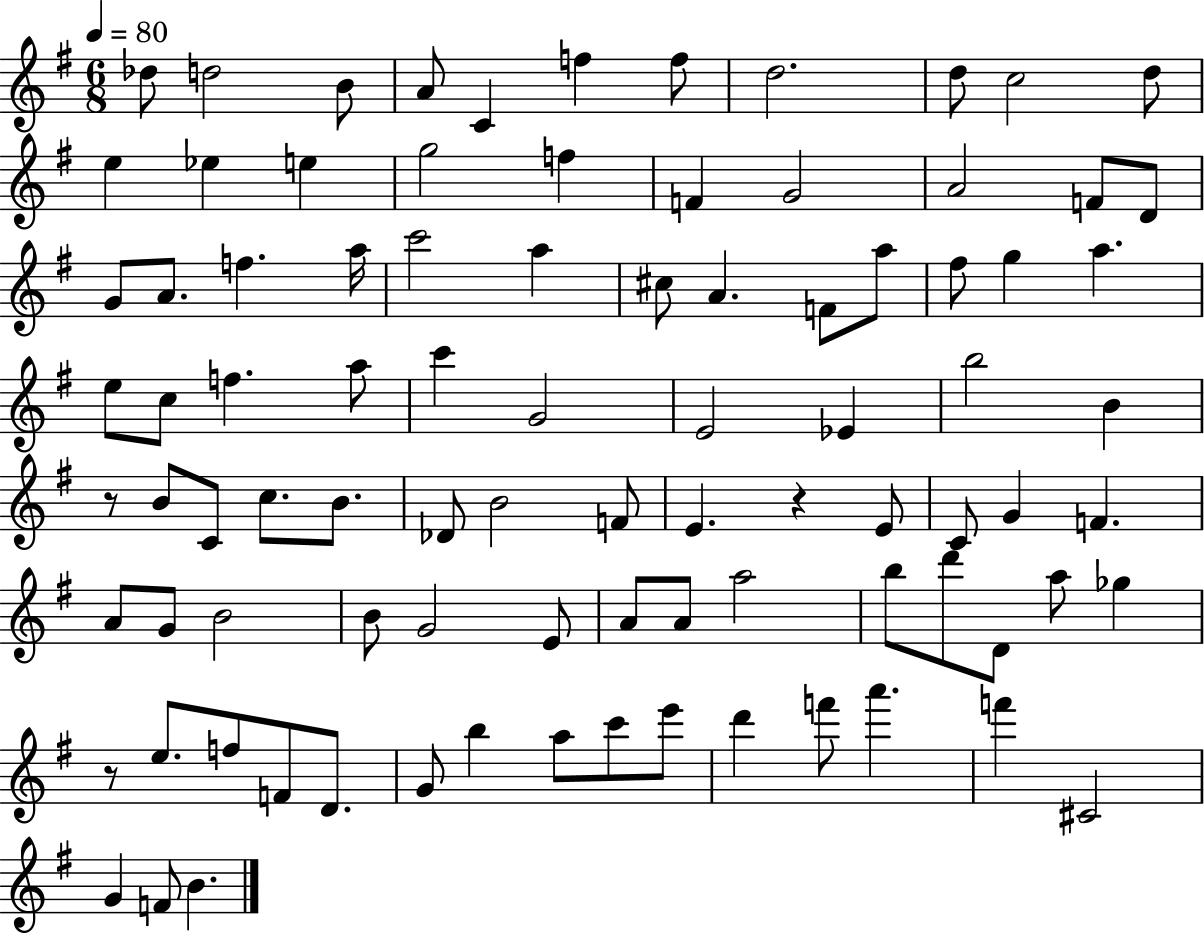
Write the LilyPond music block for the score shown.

{
  \clef treble
  \numericTimeSignature
  \time 6/8
  \key g \major
  \tempo 4 = 80
  des''8 d''2 b'8 | a'8 c'4 f''4 f''8 | d''2. | d''8 c''2 d''8 | \break e''4 ees''4 e''4 | g''2 f''4 | f'4 g'2 | a'2 f'8 d'8 | \break g'8 a'8. f''4. a''16 | c'''2 a''4 | cis''8 a'4. f'8 a''8 | fis''8 g''4 a''4. | \break e''8 c''8 f''4. a''8 | c'''4 g'2 | e'2 ees'4 | b''2 b'4 | \break r8 b'8 c'8 c''8. b'8. | des'8 b'2 f'8 | e'4. r4 e'8 | c'8 g'4 f'4. | \break a'8 g'8 b'2 | b'8 g'2 e'8 | a'8 a'8 a''2 | b''8 d'''8 d'8 a''8 ges''4 | \break r8 e''8. f''8 f'8 d'8. | g'8 b''4 a''8 c'''8 e'''8 | d'''4 f'''8 a'''4. | f'''4 cis'2 | \break g'4 f'8 b'4. | \bar "|."
}